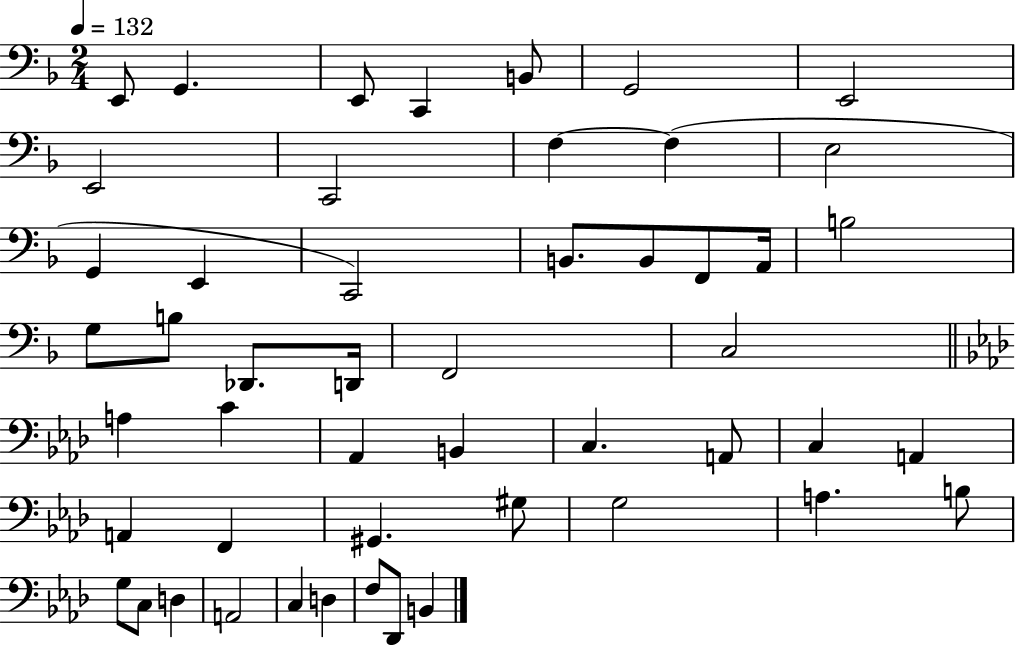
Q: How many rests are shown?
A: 0